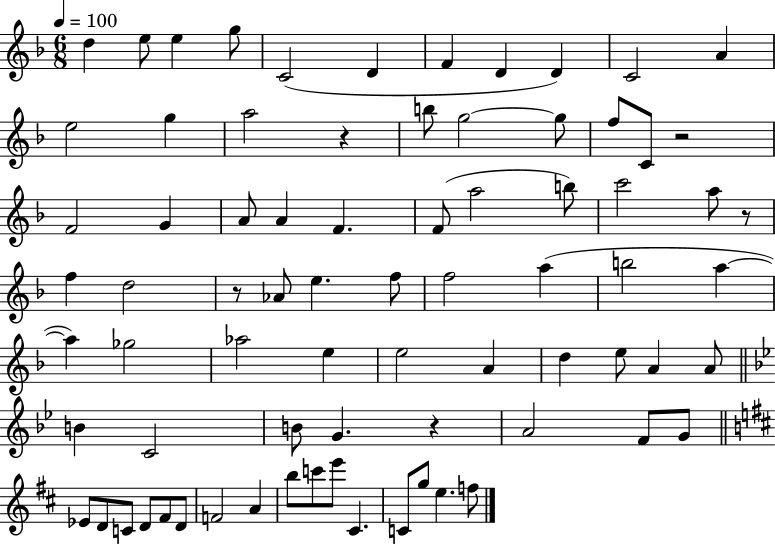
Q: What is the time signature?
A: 6/8